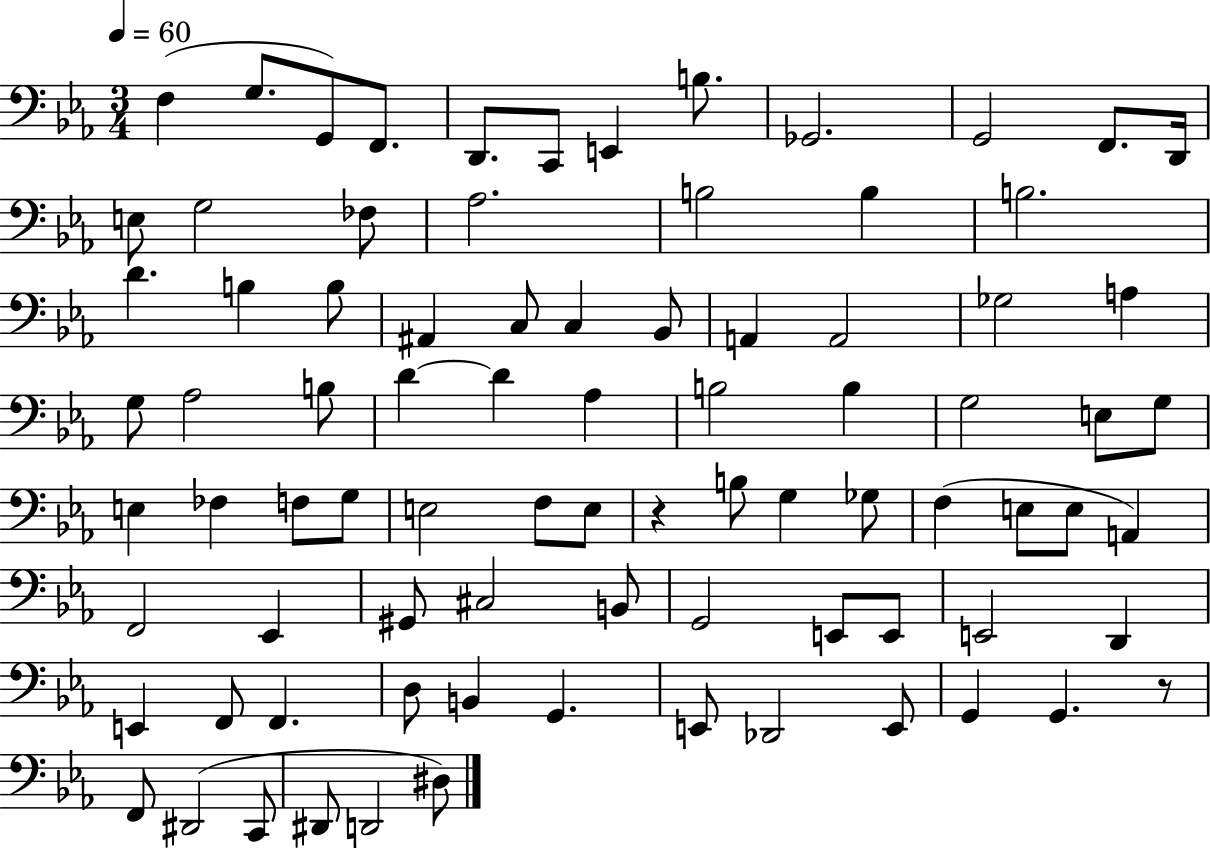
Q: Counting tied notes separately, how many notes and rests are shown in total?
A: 84